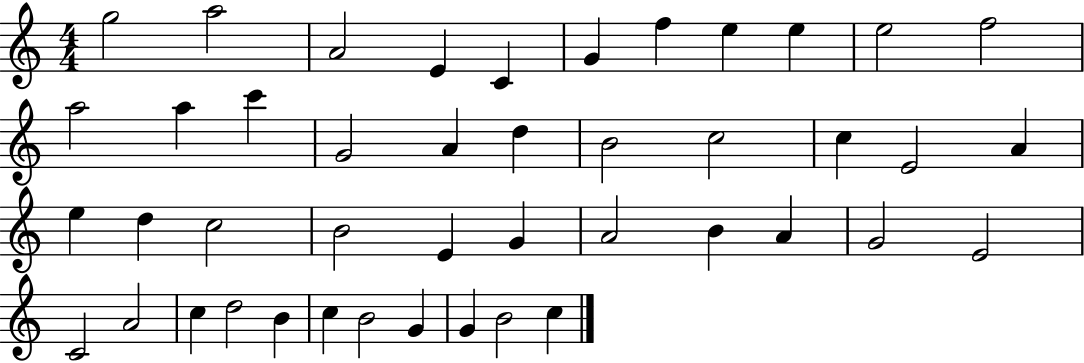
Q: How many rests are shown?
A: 0